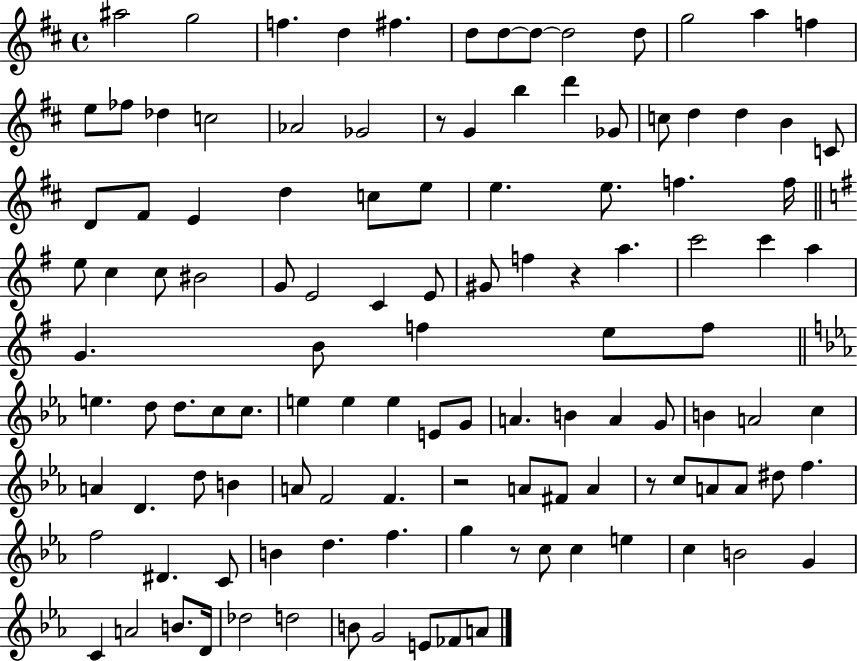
A#5/h G5/h F5/q. D5/q F#5/q. D5/e D5/e D5/e D5/h D5/e G5/h A5/q F5/q E5/e Fb5/e Db5/q C5/h Ab4/h Gb4/h R/e G4/q B5/q D6/q Gb4/e C5/e D5/q D5/q B4/q C4/e D4/e F#4/e E4/q D5/q C5/e E5/e E5/q. E5/e. F5/q. F5/s E5/e C5/q C5/e B#4/h G4/e E4/h C4/q E4/e G#4/e F5/q R/q A5/q. C6/h C6/q A5/q G4/q. B4/e F5/q E5/e F5/e E5/q. D5/e D5/e. C5/e C5/e. E5/q E5/q E5/q E4/e G4/e A4/q. B4/q A4/q G4/e B4/q A4/h C5/q A4/q D4/q. D5/e B4/q A4/e F4/h F4/q. R/h A4/e F#4/e A4/q R/e C5/e A4/e A4/e D#5/e F5/q. F5/h D#4/q. C4/e B4/q D5/q. F5/q. G5/q R/e C5/e C5/q E5/q C5/q B4/h G4/q C4/q A4/h B4/e. D4/s Db5/h D5/h B4/e G4/h E4/e Fb4/e A4/e